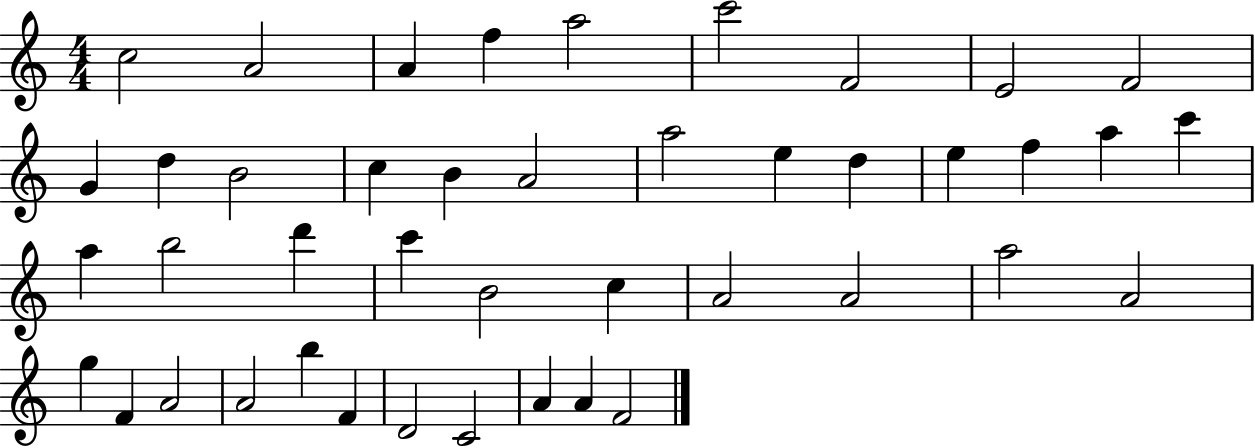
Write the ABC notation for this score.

X:1
T:
M:4/4
L:1/8
K:C
c4 A4 | A2 f2 a4 | c'4 F4 | E4 F4 |
G2 d2 B4 | c2 B2 A4 | a4 e2 d2 | e2 f2 a2 c'2 |
a2 b4 d'2 | c'2 B4 c2 | A4 A4 | a4 A4 |
g2 F2 A4 | A4 b2 F2 | D4 C4 | A2 A2 F4 |]